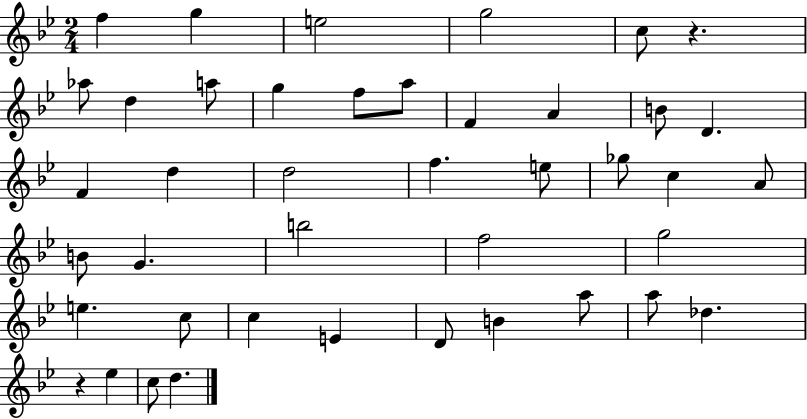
F5/q G5/q E5/h G5/h C5/e R/q. Ab5/e D5/q A5/e G5/q F5/e A5/e F4/q A4/q B4/e D4/q. F4/q D5/q D5/h F5/q. E5/e Gb5/e C5/q A4/e B4/e G4/q. B5/h F5/h G5/h E5/q. C5/e C5/q E4/q D4/e B4/q A5/e A5/e Db5/q. R/q Eb5/q C5/e D5/q.